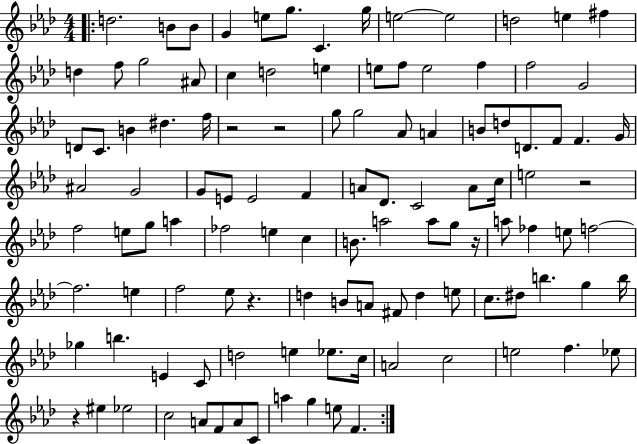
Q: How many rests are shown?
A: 6